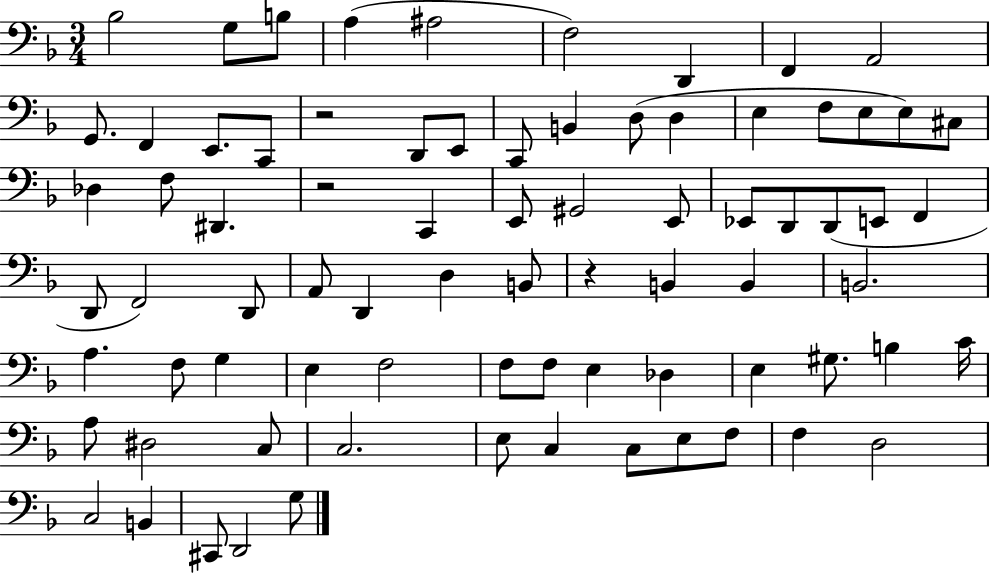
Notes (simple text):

Bb3/h G3/e B3/e A3/q A#3/h F3/h D2/q F2/q A2/h G2/e. F2/q E2/e. C2/e R/h D2/e E2/e C2/e B2/q D3/e D3/q E3/q F3/e E3/e E3/e C#3/e Db3/q F3/e D#2/q. R/h C2/q E2/e G#2/h E2/e Eb2/e D2/e D2/e E2/e F2/q D2/e F2/h D2/e A2/e D2/q D3/q B2/e R/q B2/q B2/q B2/h. A3/q. F3/e G3/q E3/q F3/h F3/e F3/e E3/q Db3/q E3/q G#3/e. B3/q C4/s A3/e D#3/h C3/e C3/h. E3/e C3/q C3/e E3/e F3/e F3/q D3/h C3/h B2/q C#2/e D2/h G3/e